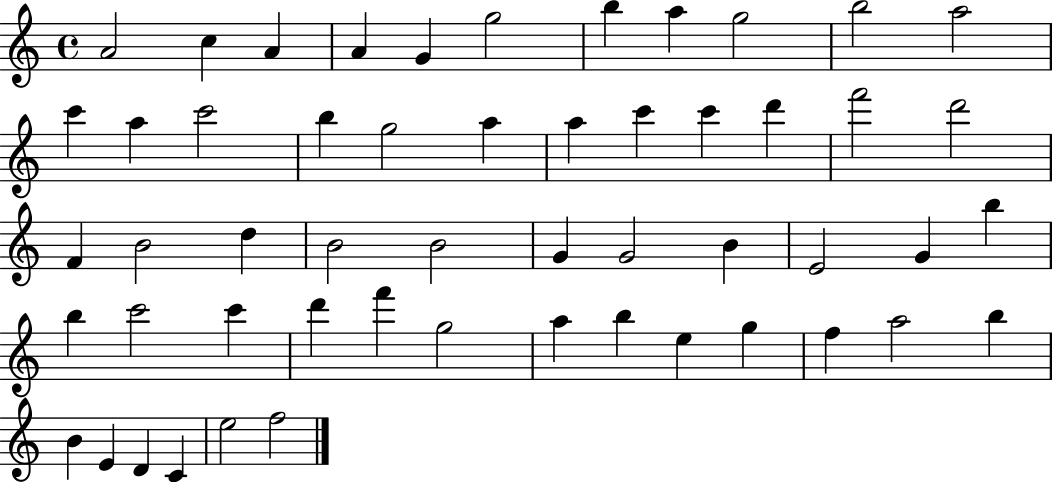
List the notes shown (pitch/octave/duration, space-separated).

A4/h C5/q A4/q A4/q G4/q G5/h B5/q A5/q G5/h B5/h A5/h C6/q A5/q C6/h B5/q G5/h A5/q A5/q C6/q C6/q D6/q F6/h D6/h F4/q B4/h D5/q B4/h B4/h G4/q G4/h B4/q E4/h G4/q B5/q B5/q C6/h C6/q D6/q F6/q G5/h A5/q B5/q E5/q G5/q F5/q A5/h B5/q B4/q E4/q D4/q C4/q E5/h F5/h